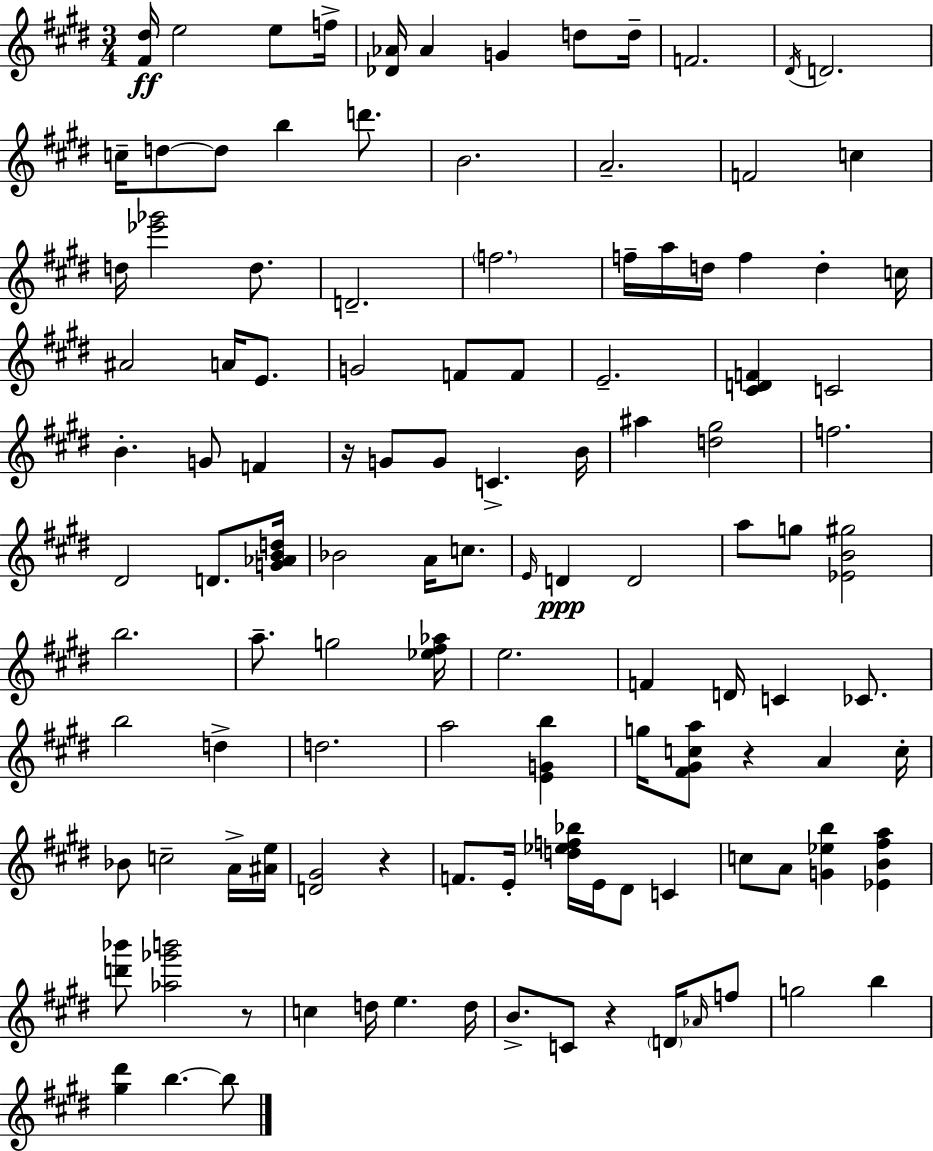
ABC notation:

X:1
T:
M:3/4
L:1/8
K:E
!ff![Fd]/2 e4 e !accent!=f/2 | [_D_A]/2 _A2 =G2 =d !tenuto!=d/2 | =F6 | {/D/2} =D6 |
!tenuto!=c/2 =d- =d b2 =d'3/2 | B6 | !tenuto!A6 | =F4 =c2 |
=d/2 [_e'_g']4 =d3/2 | !tenuto!=D6 | =f6 | !tenuto!=f/2 a/2 =d/2 =f2 .=d2 =c/2 |
^A4 =A/2 E3/2 | =G4 =F =F | !tenuto!E6 | [C=D=F]2 =C4 |
.B3 =G =F2 | z/2 =G =G !accent!=C3 B/2 | ^a2 [=dg]4 | =f6 |
D4 =D3/2 [=G_AB=d]/2 | _B4 A/2 =c3/2 | {E/2} !ppp!=D2 =D4 | a =g [_EB^g]4 |
b6 | !tenuto!a3/2 =g4 [_ef_a]/2 | e6 | =F2 =D/2 =C2 _C3/2 |
b4 !accent!=d2 | =d6 | a4 [E=Gb]2 | =g/2 [F^G=ca] z2 A2 .=c/2 |
_B !tenuto!=c4 !accent!A/2 [^Ae]/2 | [=DG]4 z2 | =F3/2 .E/2 [=d_e=f_b]/2 =E/2 ^D =C2 | =c A [=G_eb]2 [_EBfa]2 |
[=d'_b'] [_a_g'=b']4 z | =c2 =d/2 e3 =d/2 | !accent!B3/2 =C z2 =D/2 {_A/2} =f | =g4 b2 |
[gd']2 b3- b |]